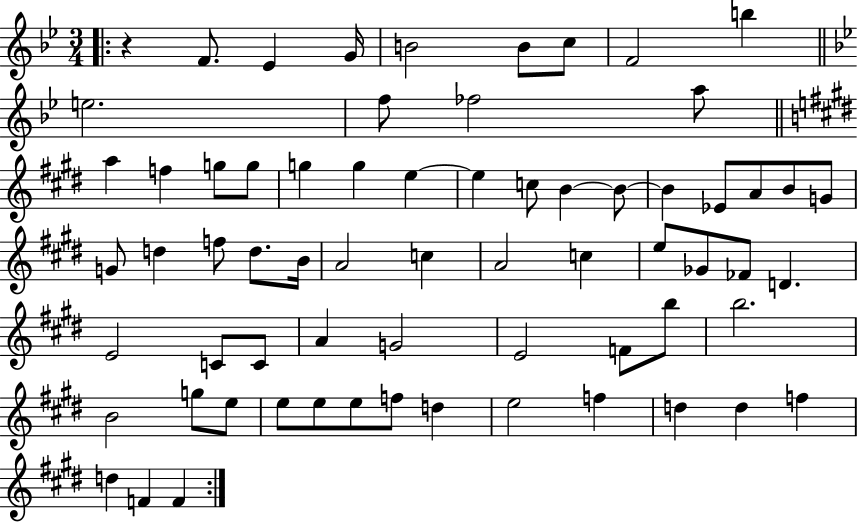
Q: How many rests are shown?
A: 1